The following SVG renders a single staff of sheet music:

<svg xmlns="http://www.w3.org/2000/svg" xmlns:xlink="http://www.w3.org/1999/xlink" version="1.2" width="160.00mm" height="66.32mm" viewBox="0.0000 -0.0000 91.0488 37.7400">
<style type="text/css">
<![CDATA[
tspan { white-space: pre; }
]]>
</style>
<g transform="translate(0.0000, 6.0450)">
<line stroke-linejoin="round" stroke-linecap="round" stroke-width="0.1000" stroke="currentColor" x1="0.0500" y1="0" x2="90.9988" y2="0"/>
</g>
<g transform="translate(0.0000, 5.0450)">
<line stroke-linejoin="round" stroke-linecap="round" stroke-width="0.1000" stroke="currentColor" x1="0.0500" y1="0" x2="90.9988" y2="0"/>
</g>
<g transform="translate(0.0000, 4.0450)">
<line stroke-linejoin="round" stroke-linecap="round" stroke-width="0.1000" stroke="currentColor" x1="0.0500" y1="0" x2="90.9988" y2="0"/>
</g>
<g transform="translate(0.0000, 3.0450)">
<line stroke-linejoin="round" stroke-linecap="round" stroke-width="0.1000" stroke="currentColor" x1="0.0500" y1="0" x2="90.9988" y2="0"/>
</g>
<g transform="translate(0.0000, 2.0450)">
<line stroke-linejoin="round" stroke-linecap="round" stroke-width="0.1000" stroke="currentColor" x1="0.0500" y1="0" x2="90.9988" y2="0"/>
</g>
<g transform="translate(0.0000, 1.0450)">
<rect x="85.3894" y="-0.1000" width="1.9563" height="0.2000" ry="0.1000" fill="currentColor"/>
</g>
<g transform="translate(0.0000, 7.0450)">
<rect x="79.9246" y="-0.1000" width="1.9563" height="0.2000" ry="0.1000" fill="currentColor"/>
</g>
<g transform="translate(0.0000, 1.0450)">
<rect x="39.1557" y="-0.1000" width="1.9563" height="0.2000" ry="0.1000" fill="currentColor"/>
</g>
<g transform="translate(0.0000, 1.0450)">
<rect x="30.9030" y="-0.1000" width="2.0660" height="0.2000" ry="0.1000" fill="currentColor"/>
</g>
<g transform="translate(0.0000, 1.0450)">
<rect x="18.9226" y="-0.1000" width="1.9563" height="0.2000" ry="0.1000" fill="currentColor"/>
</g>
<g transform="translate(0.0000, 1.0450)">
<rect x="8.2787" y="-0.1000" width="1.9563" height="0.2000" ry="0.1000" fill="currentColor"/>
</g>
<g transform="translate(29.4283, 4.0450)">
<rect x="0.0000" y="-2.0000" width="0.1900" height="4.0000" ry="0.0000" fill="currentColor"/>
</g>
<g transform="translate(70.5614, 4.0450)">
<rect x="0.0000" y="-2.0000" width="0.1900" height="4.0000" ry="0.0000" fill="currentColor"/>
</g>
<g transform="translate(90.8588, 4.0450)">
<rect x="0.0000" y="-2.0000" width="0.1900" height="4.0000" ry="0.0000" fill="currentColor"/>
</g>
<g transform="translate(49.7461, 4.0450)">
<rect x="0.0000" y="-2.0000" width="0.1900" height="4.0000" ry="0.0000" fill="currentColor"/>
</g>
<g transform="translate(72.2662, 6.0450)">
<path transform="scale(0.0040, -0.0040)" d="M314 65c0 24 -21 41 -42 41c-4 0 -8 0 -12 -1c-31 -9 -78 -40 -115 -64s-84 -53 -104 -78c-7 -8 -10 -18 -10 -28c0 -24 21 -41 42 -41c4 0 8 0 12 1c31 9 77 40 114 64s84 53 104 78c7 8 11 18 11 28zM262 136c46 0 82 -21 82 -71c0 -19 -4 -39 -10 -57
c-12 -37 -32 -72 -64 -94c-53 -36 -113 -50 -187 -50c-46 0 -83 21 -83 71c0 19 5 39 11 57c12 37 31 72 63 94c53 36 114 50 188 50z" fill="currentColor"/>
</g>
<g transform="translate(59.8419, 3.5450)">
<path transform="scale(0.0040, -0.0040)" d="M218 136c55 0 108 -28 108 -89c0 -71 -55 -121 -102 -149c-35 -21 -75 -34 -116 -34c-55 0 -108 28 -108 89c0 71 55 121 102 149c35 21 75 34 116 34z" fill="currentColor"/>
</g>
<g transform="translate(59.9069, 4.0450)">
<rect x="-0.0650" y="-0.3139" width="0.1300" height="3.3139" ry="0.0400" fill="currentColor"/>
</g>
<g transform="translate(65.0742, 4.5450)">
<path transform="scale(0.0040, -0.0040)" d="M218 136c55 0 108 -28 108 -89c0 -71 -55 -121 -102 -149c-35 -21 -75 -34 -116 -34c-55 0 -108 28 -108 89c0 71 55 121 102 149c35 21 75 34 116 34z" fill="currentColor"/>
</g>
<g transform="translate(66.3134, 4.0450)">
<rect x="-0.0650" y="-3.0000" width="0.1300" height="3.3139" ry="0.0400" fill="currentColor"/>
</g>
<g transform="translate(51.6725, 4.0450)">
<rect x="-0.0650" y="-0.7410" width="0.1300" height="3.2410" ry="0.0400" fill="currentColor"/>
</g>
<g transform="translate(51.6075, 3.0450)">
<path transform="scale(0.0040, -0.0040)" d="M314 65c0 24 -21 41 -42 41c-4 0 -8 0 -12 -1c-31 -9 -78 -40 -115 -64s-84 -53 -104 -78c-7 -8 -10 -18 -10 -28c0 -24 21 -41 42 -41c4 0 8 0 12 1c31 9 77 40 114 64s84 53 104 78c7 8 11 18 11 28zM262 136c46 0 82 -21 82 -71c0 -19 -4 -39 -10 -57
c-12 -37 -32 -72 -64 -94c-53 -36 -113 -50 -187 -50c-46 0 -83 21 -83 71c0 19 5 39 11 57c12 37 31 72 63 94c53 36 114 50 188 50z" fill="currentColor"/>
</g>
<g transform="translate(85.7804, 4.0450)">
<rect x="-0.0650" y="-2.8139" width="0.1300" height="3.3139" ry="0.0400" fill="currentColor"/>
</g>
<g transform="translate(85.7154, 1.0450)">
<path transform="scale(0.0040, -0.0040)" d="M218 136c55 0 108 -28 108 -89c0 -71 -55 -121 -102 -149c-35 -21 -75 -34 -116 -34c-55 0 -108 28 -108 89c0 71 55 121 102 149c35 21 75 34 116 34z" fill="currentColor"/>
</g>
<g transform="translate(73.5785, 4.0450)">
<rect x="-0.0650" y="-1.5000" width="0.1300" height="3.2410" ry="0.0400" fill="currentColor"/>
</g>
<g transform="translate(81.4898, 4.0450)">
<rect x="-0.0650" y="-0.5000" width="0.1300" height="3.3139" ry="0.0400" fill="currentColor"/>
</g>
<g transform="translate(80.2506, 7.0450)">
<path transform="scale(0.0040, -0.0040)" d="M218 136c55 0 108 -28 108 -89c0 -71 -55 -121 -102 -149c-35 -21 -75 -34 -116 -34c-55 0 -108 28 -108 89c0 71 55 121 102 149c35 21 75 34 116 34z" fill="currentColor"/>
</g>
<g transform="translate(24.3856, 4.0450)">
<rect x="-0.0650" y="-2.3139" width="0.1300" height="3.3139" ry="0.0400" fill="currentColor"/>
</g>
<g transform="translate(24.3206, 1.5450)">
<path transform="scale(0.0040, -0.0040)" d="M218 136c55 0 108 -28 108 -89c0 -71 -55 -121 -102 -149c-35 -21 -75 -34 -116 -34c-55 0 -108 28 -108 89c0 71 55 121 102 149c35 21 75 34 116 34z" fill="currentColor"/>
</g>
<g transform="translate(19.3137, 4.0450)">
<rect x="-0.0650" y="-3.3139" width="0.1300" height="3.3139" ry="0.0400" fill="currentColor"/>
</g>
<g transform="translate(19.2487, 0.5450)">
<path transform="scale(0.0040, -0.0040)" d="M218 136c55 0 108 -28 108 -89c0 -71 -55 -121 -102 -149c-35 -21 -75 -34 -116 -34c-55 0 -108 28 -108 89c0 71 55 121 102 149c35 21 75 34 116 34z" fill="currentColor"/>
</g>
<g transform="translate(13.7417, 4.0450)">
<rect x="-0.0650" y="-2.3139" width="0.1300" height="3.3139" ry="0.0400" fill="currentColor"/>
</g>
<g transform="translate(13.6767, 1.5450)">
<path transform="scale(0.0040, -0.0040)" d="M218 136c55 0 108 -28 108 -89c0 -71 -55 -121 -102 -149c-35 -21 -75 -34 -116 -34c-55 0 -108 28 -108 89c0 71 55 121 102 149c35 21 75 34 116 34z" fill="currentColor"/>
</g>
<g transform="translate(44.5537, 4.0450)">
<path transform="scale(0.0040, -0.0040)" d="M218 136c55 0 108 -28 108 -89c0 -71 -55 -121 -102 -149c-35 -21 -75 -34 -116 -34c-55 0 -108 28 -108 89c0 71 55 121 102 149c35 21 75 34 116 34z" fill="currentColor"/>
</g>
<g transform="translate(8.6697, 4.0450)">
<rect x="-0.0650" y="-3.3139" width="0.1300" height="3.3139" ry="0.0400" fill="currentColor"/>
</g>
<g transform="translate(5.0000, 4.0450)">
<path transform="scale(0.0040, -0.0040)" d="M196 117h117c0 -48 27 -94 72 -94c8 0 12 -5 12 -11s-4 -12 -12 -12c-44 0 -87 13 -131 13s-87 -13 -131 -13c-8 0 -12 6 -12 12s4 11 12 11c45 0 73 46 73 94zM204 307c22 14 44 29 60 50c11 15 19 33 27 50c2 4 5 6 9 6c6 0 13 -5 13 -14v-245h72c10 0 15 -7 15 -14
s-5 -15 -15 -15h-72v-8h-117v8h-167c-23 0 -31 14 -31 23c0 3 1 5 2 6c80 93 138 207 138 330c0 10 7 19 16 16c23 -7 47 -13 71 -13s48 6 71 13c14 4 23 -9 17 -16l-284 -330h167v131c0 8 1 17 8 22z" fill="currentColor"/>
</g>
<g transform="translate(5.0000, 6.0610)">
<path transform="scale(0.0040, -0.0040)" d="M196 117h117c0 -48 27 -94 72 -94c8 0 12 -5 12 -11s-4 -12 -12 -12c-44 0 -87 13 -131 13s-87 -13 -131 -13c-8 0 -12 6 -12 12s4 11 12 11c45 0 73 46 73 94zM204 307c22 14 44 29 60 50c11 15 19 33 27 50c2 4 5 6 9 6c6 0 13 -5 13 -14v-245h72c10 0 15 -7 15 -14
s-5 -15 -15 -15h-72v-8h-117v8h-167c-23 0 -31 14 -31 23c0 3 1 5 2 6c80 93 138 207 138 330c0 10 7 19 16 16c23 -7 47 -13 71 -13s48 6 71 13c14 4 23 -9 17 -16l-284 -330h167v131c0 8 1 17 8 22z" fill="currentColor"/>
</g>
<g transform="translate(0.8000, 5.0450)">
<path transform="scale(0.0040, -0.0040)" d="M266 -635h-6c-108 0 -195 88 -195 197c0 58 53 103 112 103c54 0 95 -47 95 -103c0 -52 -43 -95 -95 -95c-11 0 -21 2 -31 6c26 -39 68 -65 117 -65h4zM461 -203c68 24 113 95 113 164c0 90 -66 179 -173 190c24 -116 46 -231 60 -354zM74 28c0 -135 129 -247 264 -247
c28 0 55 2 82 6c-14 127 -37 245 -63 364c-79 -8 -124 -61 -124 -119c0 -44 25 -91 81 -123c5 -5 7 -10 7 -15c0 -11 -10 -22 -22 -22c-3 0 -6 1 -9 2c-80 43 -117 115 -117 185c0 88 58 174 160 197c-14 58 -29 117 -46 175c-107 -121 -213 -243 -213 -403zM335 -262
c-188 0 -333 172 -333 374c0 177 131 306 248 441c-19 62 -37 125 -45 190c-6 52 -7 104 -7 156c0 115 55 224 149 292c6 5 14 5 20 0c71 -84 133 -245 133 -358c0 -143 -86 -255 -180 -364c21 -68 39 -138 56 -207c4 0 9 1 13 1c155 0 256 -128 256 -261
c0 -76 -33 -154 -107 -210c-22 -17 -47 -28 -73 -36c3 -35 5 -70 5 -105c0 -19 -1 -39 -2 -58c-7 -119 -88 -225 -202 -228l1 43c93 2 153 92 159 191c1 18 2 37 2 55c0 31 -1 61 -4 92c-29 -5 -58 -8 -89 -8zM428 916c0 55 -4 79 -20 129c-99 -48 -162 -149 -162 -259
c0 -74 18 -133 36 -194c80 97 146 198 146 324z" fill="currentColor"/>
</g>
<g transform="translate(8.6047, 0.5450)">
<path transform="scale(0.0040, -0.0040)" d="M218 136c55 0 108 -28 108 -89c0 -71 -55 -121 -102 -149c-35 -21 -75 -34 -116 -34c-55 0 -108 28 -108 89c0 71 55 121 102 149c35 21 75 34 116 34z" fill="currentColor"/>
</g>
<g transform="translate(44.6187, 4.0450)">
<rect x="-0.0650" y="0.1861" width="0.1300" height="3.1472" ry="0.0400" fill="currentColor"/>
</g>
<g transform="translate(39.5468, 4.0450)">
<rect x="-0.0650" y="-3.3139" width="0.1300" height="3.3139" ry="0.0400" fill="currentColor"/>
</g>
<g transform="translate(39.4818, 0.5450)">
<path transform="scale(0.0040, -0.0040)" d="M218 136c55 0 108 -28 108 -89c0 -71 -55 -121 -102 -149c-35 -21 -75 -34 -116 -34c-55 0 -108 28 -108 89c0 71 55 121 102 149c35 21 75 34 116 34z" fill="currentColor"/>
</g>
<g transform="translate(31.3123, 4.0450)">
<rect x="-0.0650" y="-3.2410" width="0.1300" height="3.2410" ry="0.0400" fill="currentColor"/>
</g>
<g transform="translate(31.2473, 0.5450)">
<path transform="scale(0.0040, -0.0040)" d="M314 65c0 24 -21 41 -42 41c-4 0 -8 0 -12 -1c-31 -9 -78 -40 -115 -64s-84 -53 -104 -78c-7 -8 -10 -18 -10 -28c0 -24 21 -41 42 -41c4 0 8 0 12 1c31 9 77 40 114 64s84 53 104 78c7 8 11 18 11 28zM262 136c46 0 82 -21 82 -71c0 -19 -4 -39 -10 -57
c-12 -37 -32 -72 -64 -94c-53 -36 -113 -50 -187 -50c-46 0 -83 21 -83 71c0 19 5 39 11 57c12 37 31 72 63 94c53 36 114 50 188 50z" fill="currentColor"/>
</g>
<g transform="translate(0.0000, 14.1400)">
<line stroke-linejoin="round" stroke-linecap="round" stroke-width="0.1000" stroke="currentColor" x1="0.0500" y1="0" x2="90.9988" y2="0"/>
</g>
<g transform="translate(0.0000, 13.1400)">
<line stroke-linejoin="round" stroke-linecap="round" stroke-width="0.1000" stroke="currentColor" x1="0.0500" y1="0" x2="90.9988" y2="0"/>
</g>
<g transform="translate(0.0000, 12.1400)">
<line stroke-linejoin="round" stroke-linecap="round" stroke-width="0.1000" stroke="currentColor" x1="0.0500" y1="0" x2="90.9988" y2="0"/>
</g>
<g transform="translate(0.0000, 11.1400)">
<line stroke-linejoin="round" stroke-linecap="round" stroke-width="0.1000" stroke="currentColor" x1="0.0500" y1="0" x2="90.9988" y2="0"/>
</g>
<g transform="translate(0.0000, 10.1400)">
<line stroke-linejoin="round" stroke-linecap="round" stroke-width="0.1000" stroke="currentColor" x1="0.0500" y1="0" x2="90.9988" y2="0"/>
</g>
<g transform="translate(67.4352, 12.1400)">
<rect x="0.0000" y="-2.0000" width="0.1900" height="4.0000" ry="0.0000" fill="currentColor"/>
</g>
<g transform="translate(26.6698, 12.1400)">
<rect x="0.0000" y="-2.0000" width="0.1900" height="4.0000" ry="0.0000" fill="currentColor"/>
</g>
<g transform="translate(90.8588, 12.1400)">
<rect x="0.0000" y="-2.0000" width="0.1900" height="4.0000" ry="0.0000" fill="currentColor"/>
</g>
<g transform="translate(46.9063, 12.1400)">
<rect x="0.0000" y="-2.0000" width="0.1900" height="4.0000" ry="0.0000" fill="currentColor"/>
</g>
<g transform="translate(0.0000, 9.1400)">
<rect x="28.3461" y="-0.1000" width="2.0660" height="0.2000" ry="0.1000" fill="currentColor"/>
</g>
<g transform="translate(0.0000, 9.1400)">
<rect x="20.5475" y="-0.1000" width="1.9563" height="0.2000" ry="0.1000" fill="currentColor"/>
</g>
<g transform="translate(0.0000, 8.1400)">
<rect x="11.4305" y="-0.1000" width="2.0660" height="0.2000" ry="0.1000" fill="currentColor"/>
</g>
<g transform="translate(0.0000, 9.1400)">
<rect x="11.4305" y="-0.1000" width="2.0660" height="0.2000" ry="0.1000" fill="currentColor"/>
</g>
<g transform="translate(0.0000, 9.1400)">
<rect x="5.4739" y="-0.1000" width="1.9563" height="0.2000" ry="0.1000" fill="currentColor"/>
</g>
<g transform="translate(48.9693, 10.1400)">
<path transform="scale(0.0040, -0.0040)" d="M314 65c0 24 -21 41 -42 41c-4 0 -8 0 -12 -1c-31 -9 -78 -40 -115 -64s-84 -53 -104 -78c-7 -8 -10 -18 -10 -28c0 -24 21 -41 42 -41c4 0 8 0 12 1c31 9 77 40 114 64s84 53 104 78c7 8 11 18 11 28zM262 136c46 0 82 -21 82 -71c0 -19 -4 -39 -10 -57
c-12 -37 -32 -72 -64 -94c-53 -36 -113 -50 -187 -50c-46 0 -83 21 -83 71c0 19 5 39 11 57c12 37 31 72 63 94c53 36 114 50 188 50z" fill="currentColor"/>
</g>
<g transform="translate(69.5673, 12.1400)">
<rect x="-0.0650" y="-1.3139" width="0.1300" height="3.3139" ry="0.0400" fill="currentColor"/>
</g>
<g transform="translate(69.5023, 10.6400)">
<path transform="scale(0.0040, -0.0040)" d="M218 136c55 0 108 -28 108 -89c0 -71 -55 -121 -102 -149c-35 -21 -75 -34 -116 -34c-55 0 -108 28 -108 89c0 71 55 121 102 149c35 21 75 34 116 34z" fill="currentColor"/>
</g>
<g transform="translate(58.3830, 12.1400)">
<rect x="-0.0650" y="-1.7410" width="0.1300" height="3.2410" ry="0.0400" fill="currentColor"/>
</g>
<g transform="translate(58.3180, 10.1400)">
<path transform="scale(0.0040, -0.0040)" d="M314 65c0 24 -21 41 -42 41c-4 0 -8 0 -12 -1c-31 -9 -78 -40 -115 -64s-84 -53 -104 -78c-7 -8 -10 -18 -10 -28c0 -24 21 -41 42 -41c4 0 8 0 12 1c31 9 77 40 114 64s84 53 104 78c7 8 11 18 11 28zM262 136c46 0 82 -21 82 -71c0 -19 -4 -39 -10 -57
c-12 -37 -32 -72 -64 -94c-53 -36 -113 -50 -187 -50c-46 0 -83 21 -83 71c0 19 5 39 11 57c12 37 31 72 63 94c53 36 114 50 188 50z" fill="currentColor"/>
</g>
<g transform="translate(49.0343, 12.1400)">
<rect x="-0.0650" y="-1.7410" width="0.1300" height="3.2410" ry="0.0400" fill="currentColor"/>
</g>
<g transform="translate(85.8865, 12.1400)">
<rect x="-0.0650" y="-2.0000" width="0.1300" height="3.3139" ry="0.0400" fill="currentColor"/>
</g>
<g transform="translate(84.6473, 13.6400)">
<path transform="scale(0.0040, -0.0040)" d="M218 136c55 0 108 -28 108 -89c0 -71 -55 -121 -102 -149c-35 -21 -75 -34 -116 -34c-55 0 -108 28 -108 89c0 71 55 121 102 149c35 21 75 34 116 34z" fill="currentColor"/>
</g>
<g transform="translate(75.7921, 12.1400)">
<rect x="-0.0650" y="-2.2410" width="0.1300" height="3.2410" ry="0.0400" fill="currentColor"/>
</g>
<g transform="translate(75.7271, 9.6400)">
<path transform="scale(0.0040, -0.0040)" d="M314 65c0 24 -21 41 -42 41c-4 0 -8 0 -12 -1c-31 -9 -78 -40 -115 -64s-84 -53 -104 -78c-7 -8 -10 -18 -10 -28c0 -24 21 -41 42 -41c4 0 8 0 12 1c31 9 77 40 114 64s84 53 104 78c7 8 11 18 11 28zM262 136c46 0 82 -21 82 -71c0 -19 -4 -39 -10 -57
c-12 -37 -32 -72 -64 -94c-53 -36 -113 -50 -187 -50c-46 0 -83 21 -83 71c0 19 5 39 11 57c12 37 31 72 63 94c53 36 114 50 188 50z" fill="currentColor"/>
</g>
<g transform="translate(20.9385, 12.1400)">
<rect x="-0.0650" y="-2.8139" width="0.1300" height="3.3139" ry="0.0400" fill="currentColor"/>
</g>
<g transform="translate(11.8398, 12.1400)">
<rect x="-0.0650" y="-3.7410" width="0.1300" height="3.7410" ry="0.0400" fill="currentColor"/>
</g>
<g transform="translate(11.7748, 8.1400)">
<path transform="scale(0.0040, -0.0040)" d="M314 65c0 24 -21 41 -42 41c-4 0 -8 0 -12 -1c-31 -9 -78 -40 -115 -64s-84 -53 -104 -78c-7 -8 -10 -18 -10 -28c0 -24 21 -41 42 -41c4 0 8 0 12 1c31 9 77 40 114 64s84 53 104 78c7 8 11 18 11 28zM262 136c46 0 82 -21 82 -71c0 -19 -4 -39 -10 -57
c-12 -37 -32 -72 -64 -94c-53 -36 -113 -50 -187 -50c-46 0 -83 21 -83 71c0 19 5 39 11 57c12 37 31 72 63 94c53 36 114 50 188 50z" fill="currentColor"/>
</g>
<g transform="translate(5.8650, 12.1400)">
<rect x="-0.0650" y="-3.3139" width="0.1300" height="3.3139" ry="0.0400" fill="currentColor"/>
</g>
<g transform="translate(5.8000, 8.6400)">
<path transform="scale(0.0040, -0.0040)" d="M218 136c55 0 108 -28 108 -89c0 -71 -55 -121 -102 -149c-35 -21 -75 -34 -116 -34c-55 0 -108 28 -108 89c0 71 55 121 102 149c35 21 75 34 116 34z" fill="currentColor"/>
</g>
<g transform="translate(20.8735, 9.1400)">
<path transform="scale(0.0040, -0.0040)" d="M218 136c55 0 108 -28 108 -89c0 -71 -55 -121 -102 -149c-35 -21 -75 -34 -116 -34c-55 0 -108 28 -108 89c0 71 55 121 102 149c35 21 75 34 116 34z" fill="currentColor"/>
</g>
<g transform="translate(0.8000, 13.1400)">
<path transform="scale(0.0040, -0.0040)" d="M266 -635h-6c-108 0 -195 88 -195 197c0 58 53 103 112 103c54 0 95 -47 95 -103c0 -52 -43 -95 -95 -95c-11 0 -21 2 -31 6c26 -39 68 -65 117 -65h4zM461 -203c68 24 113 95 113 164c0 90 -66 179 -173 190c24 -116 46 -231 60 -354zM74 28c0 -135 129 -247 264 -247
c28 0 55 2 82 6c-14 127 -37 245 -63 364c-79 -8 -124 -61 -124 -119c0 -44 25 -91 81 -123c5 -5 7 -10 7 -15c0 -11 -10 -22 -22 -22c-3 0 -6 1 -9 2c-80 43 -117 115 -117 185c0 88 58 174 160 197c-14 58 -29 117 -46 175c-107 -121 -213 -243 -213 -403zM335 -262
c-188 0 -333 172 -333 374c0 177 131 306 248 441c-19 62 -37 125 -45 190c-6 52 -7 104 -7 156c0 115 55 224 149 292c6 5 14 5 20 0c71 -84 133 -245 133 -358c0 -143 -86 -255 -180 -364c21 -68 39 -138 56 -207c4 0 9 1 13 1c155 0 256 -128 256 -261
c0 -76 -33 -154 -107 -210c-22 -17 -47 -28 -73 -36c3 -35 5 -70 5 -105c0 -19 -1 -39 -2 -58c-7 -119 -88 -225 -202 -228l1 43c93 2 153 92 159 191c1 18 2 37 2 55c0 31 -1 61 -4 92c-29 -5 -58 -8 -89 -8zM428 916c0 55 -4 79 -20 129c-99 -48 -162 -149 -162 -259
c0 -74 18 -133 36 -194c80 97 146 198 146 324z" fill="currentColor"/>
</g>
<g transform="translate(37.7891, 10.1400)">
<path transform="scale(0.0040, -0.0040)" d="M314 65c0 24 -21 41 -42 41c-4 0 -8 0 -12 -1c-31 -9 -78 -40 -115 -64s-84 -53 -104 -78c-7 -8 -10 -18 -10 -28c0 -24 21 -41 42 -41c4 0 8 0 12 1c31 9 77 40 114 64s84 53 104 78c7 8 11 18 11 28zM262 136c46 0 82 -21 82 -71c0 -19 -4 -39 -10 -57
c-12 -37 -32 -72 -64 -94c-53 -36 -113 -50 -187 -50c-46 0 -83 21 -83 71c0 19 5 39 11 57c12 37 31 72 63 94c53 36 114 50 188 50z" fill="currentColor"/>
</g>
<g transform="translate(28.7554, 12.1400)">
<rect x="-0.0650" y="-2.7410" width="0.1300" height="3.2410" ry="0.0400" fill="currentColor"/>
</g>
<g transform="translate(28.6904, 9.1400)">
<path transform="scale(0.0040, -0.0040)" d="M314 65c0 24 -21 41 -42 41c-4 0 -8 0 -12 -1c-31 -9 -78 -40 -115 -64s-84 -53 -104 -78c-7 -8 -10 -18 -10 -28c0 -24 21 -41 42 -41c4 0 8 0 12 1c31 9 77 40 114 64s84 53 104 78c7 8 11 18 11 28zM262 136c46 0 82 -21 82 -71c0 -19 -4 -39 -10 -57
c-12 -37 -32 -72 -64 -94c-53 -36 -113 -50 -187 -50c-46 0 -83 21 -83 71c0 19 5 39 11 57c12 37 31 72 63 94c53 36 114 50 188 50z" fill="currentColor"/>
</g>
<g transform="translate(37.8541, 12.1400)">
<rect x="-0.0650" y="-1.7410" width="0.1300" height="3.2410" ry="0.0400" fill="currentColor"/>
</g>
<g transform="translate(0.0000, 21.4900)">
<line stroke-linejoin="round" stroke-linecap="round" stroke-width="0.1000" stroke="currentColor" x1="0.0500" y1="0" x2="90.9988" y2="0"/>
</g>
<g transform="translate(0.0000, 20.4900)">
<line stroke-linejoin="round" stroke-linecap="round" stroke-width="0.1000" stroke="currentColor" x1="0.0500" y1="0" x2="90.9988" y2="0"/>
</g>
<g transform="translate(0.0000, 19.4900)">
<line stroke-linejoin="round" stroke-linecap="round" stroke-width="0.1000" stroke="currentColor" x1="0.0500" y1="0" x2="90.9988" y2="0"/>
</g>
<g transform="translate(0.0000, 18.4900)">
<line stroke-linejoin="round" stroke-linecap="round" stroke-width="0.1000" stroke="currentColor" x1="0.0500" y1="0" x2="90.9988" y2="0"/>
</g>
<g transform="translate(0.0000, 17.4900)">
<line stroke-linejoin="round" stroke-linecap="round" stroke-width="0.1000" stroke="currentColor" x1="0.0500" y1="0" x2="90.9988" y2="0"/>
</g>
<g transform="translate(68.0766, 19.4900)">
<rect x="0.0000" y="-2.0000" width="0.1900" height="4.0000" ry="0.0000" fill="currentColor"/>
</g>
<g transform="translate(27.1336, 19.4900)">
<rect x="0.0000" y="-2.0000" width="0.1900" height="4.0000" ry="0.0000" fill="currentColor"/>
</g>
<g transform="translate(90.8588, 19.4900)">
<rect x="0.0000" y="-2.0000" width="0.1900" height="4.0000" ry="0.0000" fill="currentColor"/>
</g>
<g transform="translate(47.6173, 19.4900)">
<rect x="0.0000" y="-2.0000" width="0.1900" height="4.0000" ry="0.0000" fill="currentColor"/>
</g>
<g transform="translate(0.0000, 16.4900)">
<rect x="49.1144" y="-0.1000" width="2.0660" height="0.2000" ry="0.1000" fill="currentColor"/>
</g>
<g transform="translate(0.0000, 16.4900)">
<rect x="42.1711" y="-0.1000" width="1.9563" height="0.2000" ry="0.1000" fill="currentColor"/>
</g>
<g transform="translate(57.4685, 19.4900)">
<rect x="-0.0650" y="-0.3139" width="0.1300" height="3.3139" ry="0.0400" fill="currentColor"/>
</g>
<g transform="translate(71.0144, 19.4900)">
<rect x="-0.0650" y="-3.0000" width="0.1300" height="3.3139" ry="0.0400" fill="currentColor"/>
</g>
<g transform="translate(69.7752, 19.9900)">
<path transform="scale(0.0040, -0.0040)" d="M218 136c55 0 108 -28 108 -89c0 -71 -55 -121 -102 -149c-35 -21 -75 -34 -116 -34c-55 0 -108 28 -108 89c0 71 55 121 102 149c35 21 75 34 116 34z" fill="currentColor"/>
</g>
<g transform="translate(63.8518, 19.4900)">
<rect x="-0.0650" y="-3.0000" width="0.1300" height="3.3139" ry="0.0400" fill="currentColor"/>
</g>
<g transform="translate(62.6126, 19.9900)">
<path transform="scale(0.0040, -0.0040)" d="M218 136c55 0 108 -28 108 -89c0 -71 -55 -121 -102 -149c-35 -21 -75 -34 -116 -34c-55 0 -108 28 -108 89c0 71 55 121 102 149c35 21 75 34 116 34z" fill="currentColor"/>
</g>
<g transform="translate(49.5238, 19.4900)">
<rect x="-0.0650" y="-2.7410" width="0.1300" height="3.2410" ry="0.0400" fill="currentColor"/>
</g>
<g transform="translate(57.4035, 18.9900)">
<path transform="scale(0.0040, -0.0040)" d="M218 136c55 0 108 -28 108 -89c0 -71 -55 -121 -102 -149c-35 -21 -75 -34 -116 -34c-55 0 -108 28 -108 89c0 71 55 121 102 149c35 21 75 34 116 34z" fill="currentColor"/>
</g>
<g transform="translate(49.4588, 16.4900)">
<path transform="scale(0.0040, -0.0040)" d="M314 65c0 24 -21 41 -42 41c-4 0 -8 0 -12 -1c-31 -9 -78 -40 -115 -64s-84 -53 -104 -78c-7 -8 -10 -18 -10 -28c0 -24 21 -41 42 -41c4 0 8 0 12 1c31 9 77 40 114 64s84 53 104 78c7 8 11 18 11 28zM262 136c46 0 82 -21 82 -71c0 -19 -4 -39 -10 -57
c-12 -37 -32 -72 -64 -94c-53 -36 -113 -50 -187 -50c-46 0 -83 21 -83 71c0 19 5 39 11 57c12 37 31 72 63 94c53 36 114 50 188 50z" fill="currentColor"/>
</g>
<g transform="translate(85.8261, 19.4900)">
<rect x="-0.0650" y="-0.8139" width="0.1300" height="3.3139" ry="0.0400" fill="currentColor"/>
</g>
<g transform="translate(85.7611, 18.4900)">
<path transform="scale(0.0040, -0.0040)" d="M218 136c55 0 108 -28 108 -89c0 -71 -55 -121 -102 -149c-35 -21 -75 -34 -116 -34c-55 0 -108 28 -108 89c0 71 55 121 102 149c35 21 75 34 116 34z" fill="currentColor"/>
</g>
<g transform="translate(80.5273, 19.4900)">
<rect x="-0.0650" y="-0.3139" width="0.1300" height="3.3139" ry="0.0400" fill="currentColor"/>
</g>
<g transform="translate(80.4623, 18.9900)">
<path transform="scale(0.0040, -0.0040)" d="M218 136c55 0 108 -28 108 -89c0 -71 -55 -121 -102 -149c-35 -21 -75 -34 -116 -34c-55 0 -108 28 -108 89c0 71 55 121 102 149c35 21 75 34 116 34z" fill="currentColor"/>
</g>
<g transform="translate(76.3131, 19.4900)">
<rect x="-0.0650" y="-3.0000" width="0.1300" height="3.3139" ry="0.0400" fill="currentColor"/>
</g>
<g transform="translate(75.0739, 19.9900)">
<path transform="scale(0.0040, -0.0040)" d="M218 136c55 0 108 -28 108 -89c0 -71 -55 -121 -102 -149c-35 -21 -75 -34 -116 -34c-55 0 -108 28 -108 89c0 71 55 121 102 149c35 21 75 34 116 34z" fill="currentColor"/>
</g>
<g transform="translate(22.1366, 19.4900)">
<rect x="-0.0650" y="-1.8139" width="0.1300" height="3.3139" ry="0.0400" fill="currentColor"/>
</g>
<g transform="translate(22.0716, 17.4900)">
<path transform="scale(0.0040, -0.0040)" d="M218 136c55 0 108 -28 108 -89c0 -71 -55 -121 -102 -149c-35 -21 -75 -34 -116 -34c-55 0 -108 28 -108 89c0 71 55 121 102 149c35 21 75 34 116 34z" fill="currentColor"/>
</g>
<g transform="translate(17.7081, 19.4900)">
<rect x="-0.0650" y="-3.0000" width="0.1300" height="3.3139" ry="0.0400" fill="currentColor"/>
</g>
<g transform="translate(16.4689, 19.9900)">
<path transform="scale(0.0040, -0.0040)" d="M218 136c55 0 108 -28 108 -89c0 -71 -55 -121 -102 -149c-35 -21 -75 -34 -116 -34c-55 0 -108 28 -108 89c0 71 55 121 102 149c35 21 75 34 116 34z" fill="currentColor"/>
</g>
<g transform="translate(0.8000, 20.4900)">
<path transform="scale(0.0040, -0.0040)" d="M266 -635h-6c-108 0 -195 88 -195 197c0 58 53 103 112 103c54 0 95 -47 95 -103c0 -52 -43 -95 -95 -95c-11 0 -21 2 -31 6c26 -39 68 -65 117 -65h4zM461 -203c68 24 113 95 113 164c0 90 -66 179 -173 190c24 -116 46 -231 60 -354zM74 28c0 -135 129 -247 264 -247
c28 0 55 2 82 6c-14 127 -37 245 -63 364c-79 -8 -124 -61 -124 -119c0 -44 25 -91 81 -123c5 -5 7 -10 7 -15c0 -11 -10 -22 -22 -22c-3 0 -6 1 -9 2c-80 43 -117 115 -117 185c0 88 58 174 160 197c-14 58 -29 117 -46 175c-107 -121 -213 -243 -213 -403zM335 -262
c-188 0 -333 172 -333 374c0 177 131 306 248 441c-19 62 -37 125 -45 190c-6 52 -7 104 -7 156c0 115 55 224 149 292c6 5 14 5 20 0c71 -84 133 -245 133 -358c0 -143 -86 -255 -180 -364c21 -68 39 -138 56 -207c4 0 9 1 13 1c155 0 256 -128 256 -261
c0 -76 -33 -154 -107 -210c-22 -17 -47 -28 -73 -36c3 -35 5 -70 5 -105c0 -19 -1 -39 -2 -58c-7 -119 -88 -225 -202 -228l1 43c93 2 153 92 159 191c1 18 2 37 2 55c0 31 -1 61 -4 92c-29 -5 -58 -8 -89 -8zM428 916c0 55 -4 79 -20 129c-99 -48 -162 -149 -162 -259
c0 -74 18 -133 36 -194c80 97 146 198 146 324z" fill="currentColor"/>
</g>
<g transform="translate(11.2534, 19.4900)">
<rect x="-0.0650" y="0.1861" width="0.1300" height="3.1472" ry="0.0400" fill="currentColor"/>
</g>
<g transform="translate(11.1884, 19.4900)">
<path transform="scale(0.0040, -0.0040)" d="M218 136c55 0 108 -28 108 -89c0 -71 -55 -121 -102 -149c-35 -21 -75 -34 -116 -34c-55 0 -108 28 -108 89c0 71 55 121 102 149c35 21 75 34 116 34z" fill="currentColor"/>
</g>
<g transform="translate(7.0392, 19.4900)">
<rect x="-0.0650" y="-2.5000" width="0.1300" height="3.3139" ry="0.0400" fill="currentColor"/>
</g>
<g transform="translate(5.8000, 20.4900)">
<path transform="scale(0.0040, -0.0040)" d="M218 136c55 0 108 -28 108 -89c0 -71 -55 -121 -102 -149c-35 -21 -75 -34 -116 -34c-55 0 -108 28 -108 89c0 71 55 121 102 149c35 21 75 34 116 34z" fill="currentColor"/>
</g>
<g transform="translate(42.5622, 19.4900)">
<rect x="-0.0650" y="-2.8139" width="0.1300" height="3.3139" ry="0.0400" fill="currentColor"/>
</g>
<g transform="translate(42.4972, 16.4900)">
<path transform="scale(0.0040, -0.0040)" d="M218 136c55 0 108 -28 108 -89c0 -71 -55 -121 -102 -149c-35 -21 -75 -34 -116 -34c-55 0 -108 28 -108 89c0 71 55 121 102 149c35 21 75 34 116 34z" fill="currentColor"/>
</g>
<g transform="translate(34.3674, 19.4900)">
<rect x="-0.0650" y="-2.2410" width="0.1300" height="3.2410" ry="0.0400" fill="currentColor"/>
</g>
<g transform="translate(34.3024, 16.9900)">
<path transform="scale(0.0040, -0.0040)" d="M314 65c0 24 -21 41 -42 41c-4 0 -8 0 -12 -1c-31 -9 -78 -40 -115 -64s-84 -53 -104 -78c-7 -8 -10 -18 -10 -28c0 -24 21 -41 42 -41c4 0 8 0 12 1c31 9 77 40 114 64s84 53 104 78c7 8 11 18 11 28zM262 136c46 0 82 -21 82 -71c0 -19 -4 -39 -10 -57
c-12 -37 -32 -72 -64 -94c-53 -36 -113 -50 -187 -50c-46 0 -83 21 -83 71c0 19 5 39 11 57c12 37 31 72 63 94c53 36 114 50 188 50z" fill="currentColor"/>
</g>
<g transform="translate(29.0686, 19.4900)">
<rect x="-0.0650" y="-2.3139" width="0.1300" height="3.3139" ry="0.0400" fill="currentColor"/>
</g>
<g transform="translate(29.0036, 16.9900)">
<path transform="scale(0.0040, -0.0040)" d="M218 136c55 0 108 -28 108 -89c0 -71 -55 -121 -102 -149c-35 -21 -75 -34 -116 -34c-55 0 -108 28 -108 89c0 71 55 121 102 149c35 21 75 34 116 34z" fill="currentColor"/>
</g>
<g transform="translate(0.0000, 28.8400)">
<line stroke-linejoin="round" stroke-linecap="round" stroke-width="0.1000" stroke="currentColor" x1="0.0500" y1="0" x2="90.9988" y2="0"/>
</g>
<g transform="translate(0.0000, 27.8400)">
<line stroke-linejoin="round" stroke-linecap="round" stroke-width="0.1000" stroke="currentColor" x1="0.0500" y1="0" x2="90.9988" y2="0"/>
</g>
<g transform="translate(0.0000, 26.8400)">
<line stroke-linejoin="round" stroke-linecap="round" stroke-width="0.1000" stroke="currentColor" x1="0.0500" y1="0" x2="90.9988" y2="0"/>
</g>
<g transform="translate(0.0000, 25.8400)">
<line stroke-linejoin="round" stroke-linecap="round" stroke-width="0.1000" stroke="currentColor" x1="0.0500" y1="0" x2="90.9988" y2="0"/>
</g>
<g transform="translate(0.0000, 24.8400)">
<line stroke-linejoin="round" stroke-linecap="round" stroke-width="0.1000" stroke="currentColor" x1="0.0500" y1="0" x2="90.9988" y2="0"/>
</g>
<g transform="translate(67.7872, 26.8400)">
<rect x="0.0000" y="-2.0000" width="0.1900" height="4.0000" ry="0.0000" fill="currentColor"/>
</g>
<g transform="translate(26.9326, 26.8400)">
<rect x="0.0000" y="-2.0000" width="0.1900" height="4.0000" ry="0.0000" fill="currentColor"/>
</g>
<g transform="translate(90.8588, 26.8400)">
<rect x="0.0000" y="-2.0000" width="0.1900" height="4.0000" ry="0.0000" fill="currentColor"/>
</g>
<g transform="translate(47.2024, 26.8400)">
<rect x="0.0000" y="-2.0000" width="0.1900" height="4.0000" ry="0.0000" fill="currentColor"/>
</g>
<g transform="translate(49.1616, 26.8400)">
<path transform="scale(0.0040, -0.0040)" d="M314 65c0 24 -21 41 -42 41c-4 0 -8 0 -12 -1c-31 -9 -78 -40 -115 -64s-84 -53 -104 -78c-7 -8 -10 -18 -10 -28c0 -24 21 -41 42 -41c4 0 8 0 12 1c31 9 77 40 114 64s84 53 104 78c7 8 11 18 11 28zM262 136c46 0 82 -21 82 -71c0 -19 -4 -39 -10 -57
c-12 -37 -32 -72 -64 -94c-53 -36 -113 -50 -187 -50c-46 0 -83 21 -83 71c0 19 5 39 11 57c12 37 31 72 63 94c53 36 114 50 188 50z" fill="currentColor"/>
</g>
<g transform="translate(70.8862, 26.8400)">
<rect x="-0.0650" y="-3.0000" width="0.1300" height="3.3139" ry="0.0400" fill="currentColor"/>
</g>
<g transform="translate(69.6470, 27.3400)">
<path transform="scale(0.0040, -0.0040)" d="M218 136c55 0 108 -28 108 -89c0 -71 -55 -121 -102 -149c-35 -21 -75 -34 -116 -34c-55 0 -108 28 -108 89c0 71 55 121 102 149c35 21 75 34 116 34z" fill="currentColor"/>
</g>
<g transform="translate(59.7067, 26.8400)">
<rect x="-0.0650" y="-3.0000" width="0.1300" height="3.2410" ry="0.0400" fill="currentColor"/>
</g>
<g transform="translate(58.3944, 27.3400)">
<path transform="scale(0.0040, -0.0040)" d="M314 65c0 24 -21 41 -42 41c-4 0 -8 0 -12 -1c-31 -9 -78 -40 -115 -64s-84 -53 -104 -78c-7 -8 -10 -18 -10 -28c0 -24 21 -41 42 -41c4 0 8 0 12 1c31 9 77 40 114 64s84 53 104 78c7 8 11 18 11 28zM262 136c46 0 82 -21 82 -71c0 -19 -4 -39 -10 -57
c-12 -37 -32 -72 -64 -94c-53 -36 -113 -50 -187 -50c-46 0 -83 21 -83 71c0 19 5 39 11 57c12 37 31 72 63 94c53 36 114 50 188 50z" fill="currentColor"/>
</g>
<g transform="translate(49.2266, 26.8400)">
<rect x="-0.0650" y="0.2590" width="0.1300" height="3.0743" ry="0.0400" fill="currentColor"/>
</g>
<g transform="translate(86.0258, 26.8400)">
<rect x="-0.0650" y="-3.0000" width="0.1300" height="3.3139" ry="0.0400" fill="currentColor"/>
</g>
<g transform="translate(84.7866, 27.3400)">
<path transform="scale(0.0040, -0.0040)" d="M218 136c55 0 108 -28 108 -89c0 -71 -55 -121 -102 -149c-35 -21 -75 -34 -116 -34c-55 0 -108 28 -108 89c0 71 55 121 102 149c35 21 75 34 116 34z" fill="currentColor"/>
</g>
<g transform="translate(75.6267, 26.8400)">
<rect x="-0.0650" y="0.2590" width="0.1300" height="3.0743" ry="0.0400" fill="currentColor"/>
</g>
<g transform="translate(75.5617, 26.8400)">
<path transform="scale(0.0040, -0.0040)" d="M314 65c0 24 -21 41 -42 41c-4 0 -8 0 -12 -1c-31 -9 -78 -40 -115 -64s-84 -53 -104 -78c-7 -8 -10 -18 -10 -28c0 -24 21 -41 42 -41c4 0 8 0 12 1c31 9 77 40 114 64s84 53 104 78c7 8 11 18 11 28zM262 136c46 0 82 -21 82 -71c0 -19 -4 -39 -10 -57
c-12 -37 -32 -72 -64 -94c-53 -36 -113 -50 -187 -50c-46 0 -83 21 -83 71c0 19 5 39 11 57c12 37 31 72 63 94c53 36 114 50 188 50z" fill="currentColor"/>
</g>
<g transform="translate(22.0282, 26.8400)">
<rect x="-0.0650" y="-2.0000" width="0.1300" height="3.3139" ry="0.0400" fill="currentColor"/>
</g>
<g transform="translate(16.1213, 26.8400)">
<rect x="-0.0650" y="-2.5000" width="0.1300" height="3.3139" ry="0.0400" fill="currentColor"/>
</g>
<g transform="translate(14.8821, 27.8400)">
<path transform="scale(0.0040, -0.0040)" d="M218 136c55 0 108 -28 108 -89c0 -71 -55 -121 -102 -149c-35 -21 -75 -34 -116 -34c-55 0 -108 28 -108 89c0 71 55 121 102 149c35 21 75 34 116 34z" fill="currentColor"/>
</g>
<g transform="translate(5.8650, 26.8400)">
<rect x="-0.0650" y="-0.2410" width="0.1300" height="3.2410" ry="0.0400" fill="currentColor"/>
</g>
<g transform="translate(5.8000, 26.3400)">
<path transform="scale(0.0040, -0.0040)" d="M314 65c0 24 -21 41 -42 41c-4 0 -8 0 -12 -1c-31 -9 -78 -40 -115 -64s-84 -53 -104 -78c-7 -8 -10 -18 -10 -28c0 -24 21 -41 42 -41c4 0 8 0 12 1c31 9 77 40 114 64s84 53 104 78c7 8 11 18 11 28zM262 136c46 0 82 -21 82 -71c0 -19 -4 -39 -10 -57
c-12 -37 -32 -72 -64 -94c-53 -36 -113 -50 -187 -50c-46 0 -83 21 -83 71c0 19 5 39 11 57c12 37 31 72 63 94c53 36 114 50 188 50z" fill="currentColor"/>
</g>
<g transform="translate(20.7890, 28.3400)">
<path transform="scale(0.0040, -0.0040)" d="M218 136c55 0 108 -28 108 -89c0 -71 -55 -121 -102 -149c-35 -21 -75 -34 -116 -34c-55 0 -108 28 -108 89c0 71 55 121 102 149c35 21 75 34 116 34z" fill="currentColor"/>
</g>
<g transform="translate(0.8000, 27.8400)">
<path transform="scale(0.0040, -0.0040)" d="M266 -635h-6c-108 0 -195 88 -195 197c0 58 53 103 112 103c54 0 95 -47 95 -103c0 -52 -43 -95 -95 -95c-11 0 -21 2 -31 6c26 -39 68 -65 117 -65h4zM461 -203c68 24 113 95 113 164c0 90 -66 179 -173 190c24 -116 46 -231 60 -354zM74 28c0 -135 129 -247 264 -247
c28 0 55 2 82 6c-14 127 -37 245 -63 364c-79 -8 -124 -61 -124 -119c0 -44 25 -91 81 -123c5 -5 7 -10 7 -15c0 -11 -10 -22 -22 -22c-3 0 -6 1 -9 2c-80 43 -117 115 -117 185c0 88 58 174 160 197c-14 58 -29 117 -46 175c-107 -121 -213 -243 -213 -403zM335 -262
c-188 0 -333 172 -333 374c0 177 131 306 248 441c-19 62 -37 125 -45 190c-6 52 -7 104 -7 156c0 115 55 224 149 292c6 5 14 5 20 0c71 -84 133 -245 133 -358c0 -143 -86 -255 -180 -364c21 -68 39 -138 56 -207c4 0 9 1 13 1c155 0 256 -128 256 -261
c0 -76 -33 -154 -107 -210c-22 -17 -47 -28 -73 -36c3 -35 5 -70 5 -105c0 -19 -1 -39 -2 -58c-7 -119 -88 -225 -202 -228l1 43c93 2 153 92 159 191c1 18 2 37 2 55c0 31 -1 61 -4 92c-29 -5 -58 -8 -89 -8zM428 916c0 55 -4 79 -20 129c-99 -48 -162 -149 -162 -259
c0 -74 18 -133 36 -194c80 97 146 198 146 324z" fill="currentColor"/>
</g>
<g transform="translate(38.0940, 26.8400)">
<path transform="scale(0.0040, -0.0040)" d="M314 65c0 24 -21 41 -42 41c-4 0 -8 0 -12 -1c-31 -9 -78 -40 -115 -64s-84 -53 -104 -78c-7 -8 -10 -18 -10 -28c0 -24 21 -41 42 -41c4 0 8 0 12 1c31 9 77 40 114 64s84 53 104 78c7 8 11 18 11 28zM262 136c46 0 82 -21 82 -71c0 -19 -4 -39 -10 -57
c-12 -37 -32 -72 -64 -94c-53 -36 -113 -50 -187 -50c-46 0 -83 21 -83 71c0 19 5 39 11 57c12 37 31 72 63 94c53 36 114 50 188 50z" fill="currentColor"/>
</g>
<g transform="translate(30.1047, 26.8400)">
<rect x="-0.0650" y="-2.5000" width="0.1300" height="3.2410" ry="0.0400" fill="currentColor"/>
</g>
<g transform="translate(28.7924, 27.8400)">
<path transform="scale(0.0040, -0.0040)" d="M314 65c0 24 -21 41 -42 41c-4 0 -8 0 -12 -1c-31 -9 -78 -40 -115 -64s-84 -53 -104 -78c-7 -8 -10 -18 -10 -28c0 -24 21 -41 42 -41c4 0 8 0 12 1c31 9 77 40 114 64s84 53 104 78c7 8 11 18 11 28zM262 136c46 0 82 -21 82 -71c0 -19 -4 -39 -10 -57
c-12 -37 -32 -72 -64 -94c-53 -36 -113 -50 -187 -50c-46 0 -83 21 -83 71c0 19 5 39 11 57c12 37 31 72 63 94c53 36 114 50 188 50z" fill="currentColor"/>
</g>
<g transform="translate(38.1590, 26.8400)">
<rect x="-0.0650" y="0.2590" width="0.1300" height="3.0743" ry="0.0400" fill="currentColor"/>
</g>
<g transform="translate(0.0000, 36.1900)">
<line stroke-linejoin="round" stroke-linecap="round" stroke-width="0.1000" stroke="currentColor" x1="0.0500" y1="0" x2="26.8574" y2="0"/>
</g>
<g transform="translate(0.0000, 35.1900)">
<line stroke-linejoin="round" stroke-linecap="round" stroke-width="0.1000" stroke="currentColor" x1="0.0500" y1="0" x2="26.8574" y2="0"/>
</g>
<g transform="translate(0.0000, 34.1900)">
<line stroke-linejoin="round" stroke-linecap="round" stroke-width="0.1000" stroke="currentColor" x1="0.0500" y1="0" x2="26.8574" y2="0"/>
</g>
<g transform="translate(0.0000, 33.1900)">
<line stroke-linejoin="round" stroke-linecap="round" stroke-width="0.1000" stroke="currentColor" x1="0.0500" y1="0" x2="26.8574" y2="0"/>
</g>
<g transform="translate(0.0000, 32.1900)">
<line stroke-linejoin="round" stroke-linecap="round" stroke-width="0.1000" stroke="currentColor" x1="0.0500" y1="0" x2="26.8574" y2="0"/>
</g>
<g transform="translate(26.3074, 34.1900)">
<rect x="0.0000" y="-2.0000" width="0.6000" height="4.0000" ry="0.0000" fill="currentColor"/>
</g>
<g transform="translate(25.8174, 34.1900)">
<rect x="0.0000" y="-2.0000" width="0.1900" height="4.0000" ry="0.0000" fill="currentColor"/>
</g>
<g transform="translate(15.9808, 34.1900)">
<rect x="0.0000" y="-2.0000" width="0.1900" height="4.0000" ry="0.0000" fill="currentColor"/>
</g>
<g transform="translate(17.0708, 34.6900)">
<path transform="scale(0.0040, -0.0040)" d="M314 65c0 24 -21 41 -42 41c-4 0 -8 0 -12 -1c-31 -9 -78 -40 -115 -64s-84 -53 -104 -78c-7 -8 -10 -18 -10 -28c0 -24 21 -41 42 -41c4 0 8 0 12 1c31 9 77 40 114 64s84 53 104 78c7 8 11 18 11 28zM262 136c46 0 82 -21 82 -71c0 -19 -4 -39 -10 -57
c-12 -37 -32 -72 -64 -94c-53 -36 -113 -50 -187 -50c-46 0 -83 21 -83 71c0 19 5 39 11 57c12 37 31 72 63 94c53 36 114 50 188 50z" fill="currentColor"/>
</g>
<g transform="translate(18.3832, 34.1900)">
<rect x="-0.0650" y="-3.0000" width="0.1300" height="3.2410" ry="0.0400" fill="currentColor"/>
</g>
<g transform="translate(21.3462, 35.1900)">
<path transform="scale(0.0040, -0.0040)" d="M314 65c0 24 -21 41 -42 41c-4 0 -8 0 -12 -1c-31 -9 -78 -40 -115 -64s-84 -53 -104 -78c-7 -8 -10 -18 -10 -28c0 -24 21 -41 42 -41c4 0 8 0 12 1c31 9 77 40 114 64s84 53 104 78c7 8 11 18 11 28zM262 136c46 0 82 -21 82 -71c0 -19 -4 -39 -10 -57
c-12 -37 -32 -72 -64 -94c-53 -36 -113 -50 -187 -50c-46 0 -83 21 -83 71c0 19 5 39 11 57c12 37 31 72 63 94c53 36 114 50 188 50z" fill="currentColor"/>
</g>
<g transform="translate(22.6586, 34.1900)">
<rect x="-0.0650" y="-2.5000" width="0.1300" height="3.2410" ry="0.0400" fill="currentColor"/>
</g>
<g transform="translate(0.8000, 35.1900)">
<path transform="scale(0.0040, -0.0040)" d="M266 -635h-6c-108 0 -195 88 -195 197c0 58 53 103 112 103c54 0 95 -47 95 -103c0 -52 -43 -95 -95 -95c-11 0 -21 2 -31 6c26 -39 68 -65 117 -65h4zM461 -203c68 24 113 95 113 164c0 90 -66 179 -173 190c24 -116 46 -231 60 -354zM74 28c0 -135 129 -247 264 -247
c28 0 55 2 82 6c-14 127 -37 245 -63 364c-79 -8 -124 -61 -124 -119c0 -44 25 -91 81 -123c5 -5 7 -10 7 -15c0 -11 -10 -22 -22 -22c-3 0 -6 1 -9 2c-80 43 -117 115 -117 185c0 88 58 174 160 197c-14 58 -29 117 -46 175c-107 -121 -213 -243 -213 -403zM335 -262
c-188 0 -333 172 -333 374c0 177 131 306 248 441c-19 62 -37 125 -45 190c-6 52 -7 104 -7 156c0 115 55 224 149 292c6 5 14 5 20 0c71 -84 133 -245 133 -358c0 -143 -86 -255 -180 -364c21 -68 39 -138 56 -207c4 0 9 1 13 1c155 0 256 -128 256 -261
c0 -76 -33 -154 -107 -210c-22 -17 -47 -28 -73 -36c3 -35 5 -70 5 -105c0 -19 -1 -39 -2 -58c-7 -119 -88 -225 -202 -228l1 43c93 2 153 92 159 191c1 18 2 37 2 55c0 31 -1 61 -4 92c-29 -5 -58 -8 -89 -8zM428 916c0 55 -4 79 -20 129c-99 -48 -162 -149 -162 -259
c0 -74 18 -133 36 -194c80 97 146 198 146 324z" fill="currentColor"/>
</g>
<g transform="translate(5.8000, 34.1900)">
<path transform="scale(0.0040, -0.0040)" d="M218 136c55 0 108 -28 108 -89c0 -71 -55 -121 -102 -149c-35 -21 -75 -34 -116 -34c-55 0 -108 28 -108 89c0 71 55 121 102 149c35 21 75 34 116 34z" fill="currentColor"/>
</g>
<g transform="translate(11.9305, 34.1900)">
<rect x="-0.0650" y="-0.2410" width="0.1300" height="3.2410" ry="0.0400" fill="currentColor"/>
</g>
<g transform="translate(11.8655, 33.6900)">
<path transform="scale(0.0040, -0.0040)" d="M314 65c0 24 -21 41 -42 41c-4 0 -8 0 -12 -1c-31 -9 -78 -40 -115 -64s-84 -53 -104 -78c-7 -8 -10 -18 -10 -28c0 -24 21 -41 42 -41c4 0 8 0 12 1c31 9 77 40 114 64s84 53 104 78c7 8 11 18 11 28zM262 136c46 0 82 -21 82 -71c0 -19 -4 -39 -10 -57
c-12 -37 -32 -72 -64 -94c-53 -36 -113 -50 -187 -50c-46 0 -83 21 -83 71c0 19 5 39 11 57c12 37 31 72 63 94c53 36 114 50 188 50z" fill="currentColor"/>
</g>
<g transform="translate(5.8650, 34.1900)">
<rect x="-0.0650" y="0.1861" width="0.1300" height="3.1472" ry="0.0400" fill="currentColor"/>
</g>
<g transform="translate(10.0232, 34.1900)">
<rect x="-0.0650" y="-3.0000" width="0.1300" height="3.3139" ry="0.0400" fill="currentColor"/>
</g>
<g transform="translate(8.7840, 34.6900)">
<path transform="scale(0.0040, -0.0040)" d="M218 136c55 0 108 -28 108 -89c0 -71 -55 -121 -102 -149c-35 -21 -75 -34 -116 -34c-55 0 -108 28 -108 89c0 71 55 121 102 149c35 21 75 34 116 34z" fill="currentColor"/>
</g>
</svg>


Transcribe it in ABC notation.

X:1
T:
M:4/4
L:1/8
K:C
b2 g2 b2 g2 | b4 b2 B2 | d4 c2 A2 | E4 C2 a2 |
b2 c'4 a2 | a4 f4 | f4 f4 | e2 g4 F2 |
G2 B2 A2 f2 | g2 g4 a2 | a4 c2 A2 | A2 A2 c2 d2 |
c4 G2 F2 | G4 B4 | B4 A4 | A2 B4 A2 |
B2 A2 c4 | A4 G4 |]